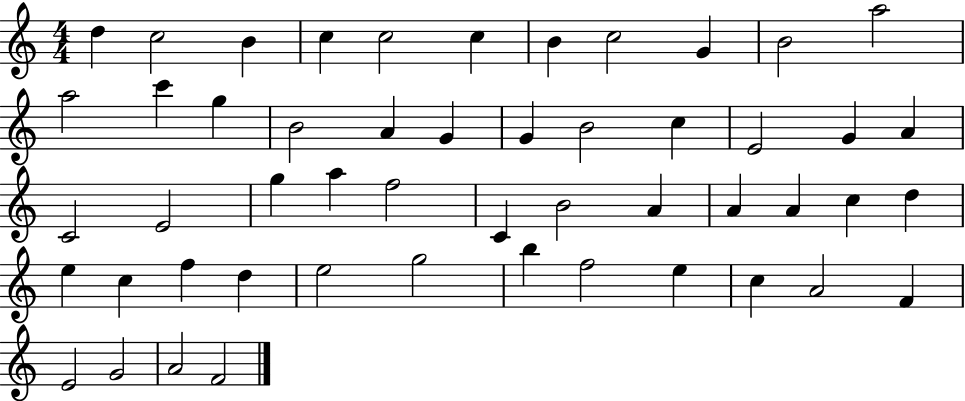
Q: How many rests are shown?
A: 0